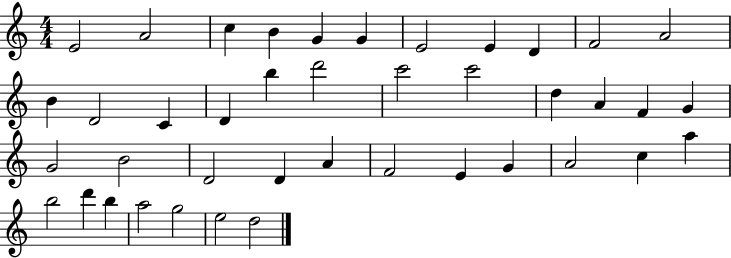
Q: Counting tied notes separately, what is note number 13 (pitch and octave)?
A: D4